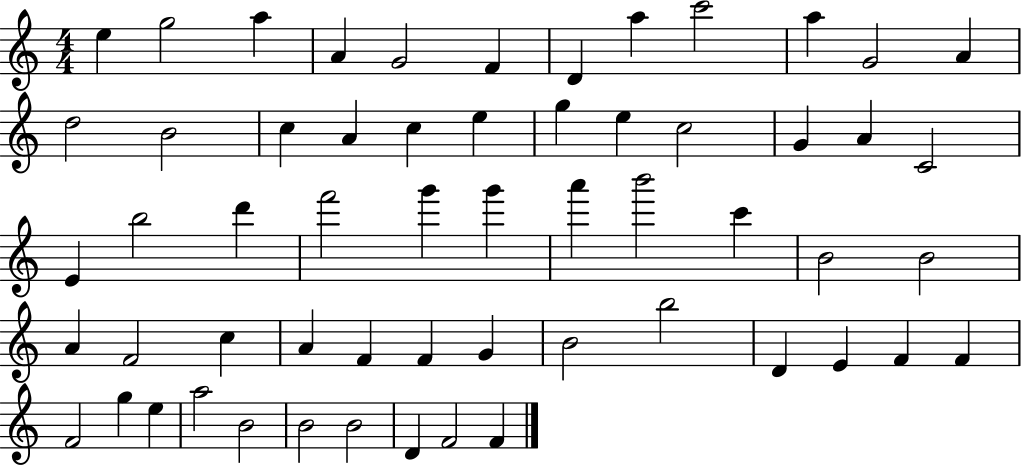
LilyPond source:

{
  \clef treble
  \numericTimeSignature
  \time 4/4
  \key c \major
  e''4 g''2 a''4 | a'4 g'2 f'4 | d'4 a''4 c'''2 | a''4 g'2 a'4 | \break d''2 b'2 | c''4 a'4 c''4 e''4 | g''4 e''4 c''2 | g'4 a'4 c'2 | \break e'4 b''2 d'''4 | f'''2 g'''4 g'''4 | a'''4 b'''2 c'''4 | b'2 b'2 | \break a'4 f'2 c''4 | a'4 f'4 f'4 g'4 | b'2 b''2 | d'4 e'4 f'4 f'4 | \break f'2 g''4 e''4 | a''2 b'2 | b'2 b'2 | d'4 f'2 f'4 | \break \bar "|."
}